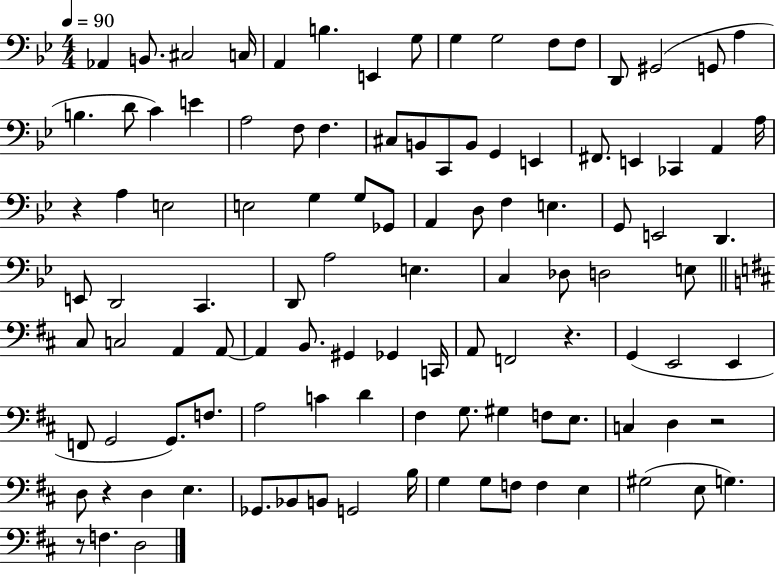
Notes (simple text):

Ab2/q B2/e. C#3/h C3/s A2/q B3/q. E2/q G3/e G3/q G3/h F3/e F3/e D2/e G#2/h G2/e A3/q B3/q. D4/e C4/q E4/q A3/h F3/e F3/q. C#3/e B2/e C2/e B2/e G2/q E2/q F#2/e. E2/q Cb2/q A2/q A3/s R/q A3/q E3/h E3/h G3/q G3/e Gb2/e A2/q D3/e F3/q E3/q. G2/e E2/h D2/q. E2/e D2/h C2/q. D2/e A3/h E3/q. C3/q Db3/e D3/h E3/e C#3/e C3/h A2/q A2/e A2/q B2/e. G#2/q Gb2/q C2/s A2/e F2/h R/q. G2/q E2/h E2/q F2/e G2/h G2/e. F3/e. A3/h C4/q D4/q F#3/q G3/e. G#3/q F3/e E3/e. C3/q D3/q R/h D3/e R/q D3/q E3/q. Gb2/e. Bb2/e B2/e G2/h B3/s G3/q G3/e F3/e F3/q E3/q G#3/h E3/e G3/q. R/e F3/q. D3/h